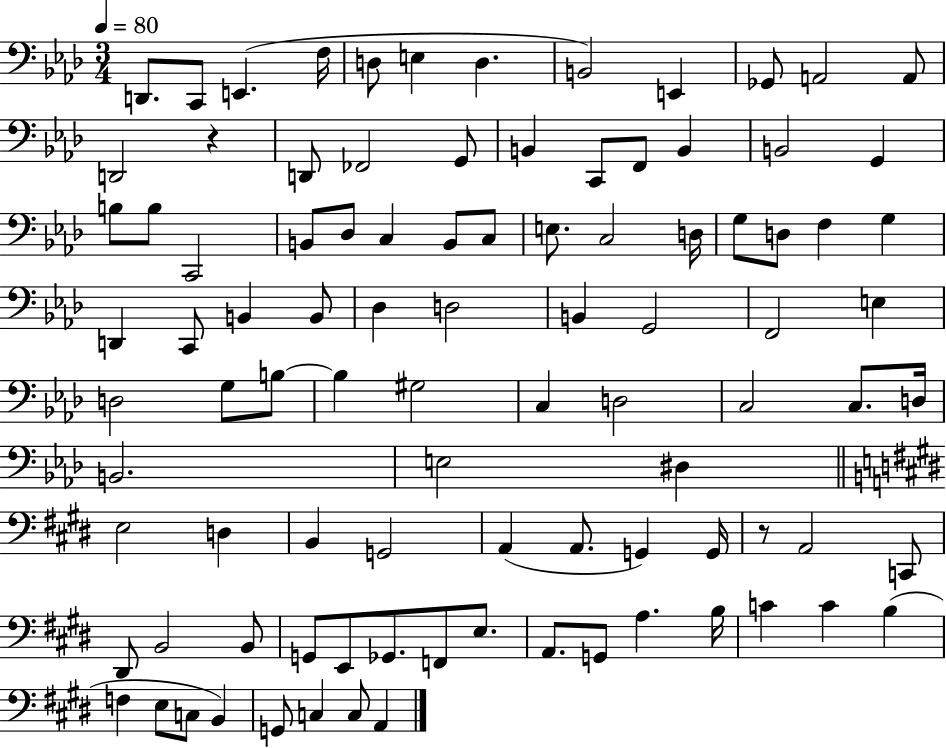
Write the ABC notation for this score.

X:1
T:
M:3/4
L:1/8
Q:1/4=80
K:Ab clef=bass
=D,,3/2 C,, (=E,,3 F,/2 | =D, =E,2 =D,3 | =B,,4) =E,,2 | _G,, =A,,4 =A,, |
=D,,4 z2 | =D,, _F,,4 G,, | =B,,2 C,, F,, =B,,2 | =B,,4 G,,2 |
=B, =B, C,,4 | =B,, D, C,2 =B,, C, | =E,3/2 C,4 =D,/2 | G, =D, F,2 G,2 |
=D,,2 C,, =B,,2 =B,, | D,2 =D,4 | =B,,2 G,,4 | F,,4 =E,2 |
=D,4 G, =B,- | =B,2 ^G,4 | C,2 =D,4 | C,4 C,3/2 =D,/2 |
=B,,6 | =E,4 ^D,2 ||
K:E clef=bass
E,4 =D,2 | B,,2 =G,,4 | (A,,2 A,,3/2 =G,,2) =G,,/2 | z A,,4 =C,, |
D,, B,,4 B,, | =G,, E,, _G,,3/2 =F,, E,3/2 | A,,3/2 =G,, A,3 B,/2 | =C2 =C2 (B,2 |
=F,2 E, =C, B,,2) | =G,, =C,2 =C, A,,2 |]